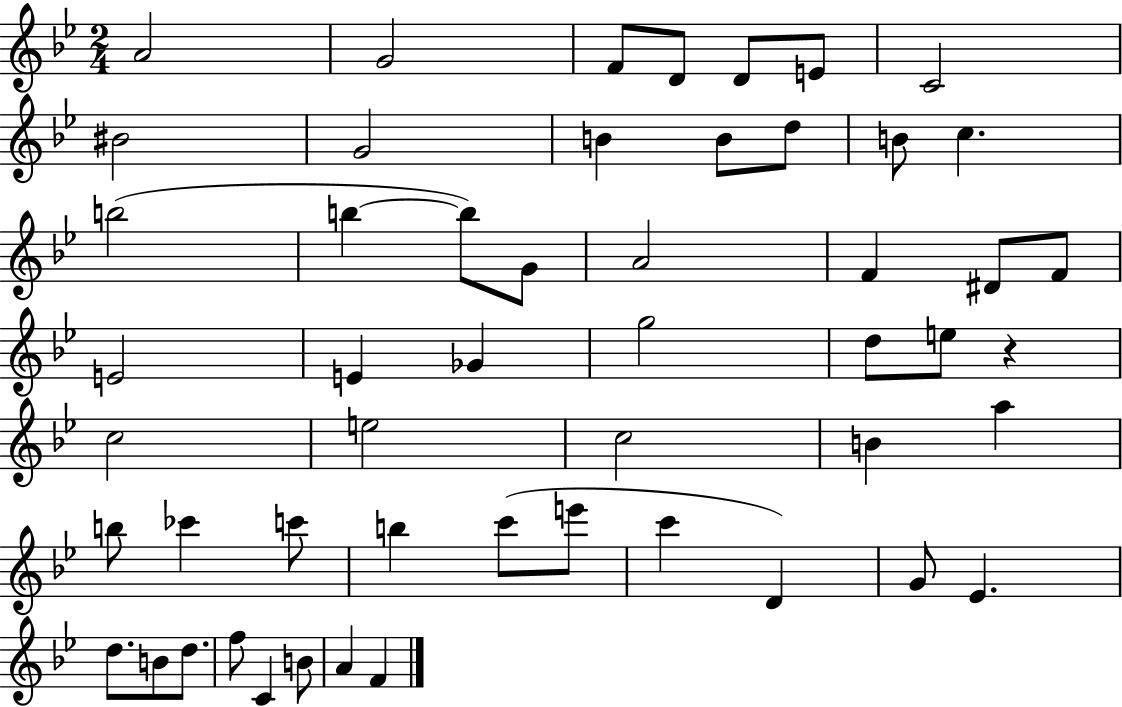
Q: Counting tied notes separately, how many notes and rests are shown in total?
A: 52